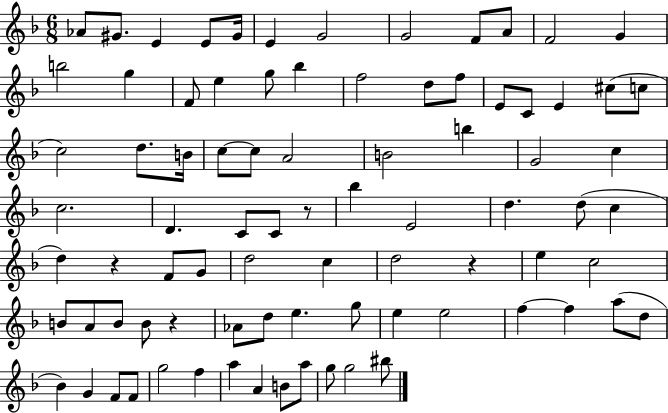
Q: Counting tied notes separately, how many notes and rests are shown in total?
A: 84